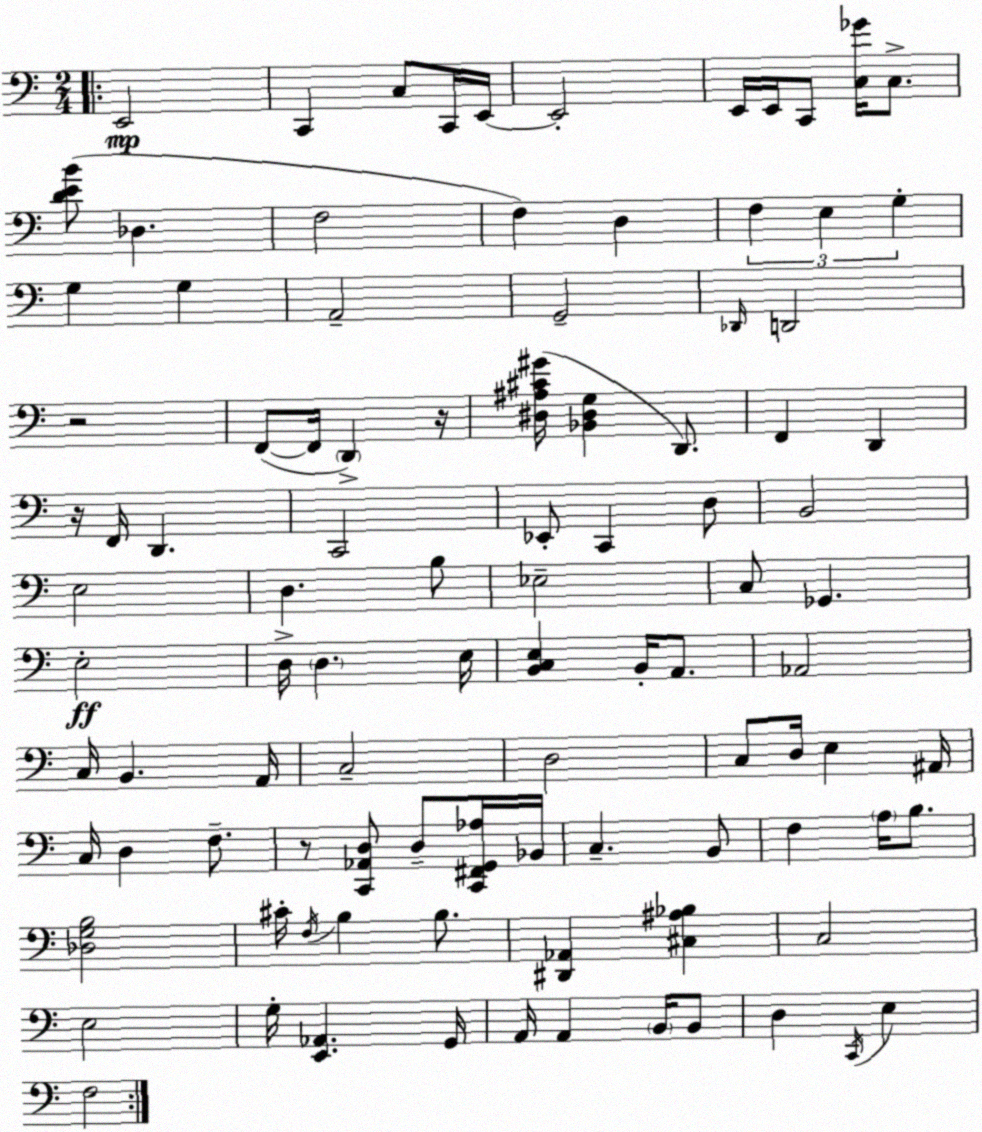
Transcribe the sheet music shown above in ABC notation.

X:1
T:
M:2/4
L:1/8
K:Am clef=bass
|: !mp!E,,4 | C,,2 C, C,,/2 E,,/2- | .E,,4 | E,,/2 E,,/2 C,, [C,_G]/2 !accent!C,3/2 |
([DEB] _D,3 | F,4 | F,2) D,2 | (3F,2 E,2 .G,2 |
G,2 G,2 | !tenuto!A,,4 | !tenuto!G,,4 | {_D,,/2} =D,,4 |
z4 | (F,,- F,,/2 !accent!D,,2) z/2 | ([^D,^A,^C^G]/2 [_B,,^D,=G,]2 =D,,3/2) | F,,2 D,,2 |
z/2 F,,/2 D,,3 | C,,4 | ._E,, C,,2 D, | B,,4 |
E,4 | D,3 B, | !tenuto!_E,4 | C, _G,,3 |
!ff!.E,4 | !accent!D,/2 D,3 E,/2 | [B,,C,E,]2 .B,,/2 A,,3/2 | _A,,4 |
C,/2 B,,3 A,,/2 | !tenuto!C,4 | D,4 | C, D,/2 E,2 ^A,,/2 |
C,/2 D,2 !tenuto!F,3/2 | z [C,,_A,,D,] !tenuto!D, [C,,^F,,G,,_A,]/2 _B,,/2 | !tenuto!C,3 B,, | F,2 A,/2 B,3/2 |
[_D,G,B,]4 | .^C/2 {/F,/2} B,2 B,3/2 | [^D,,_A,,]2 [^C,^A,_B,]2 | C,4 |
E,4 | .G,/2 [E,,_A,,]3 G,,/2 | A,,/2 A,,2 B,,/2 B,, | D,2 {/C,,/2} E,2 |
F,4 :|